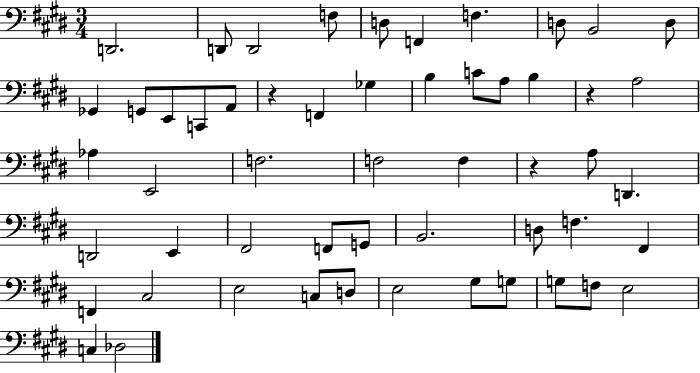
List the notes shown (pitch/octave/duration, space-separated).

D2/h. D2/e D2/h F3/e D3/e F2/q F3/q. D3/e B2/h D3/e Gb2/q G2/e E2/e C2/e A2/e R/q F2/q Gb3/q B3/q C4/e A3/e B3/q R/q A3/h Ab3/q E2/h F3/h. F3/h F3/q R/q A3/e D2/q. D2/h E2/q F#2/h F2/e G2/e B2/h. D3/e F3/q. F#2/q F2/q C#3/h E3/h C3/e D3/e E3/h G#3/e G3/e G3/e F3/e E3/h C3/q Db3/h